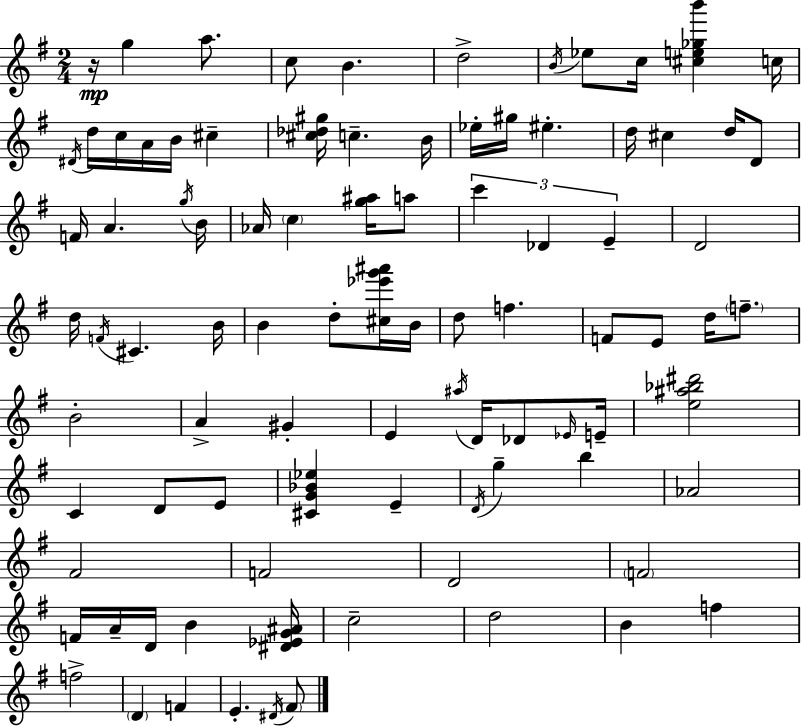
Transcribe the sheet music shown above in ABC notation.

X:1
T:
M:2/4
L:1/8
K:Em
!mp!z/2 g2 a3/2 | c B3 | !accent!d4 | {/B/2} _e c/2 [^c=e_gb']2 =c/2 |
{/^D/2} =d/2 c/2 A/2 B/2 !tenuto!^c2 | [^c_d^g]/2 !tenuto!=c3 B/2 | ._e/2 ^g/2 .^e3 | d/2 ^c2 d/2 D |
=F/2 A3 {/g/2} B/2 | _A/2 c2 [g^a]/2 =a | (3c'2 _D2 !tenuto!E2 | D4 |
d/2 {/=F/2} ^C3 B/2 | B2 .d [^c_e'g'^a']/2 B/2 | d =f3 | =F E d/2 !tenuto!=f3/2 |
.B4 | !accent!A2 .^G2 | E2 {/^a/2} D/2 _D {_E/2} !tenuto!=E/2 | [e^a_b^d']4 |
C2 D E | [^CG_B_e]2 !tenuto!=E2 | {/D/2} !tenuto!g2 b2 | _A4 |
F4 | =F4 | D4 | =F4 |
=F/2 !tenuto!A/2 D/2 B2 [^D_EG^A]/2 | !tenuto!c4 | d4 | B2 =f2 |
!accent!=f4 | D2 =F2 | .E3 {/^D/2} F |]